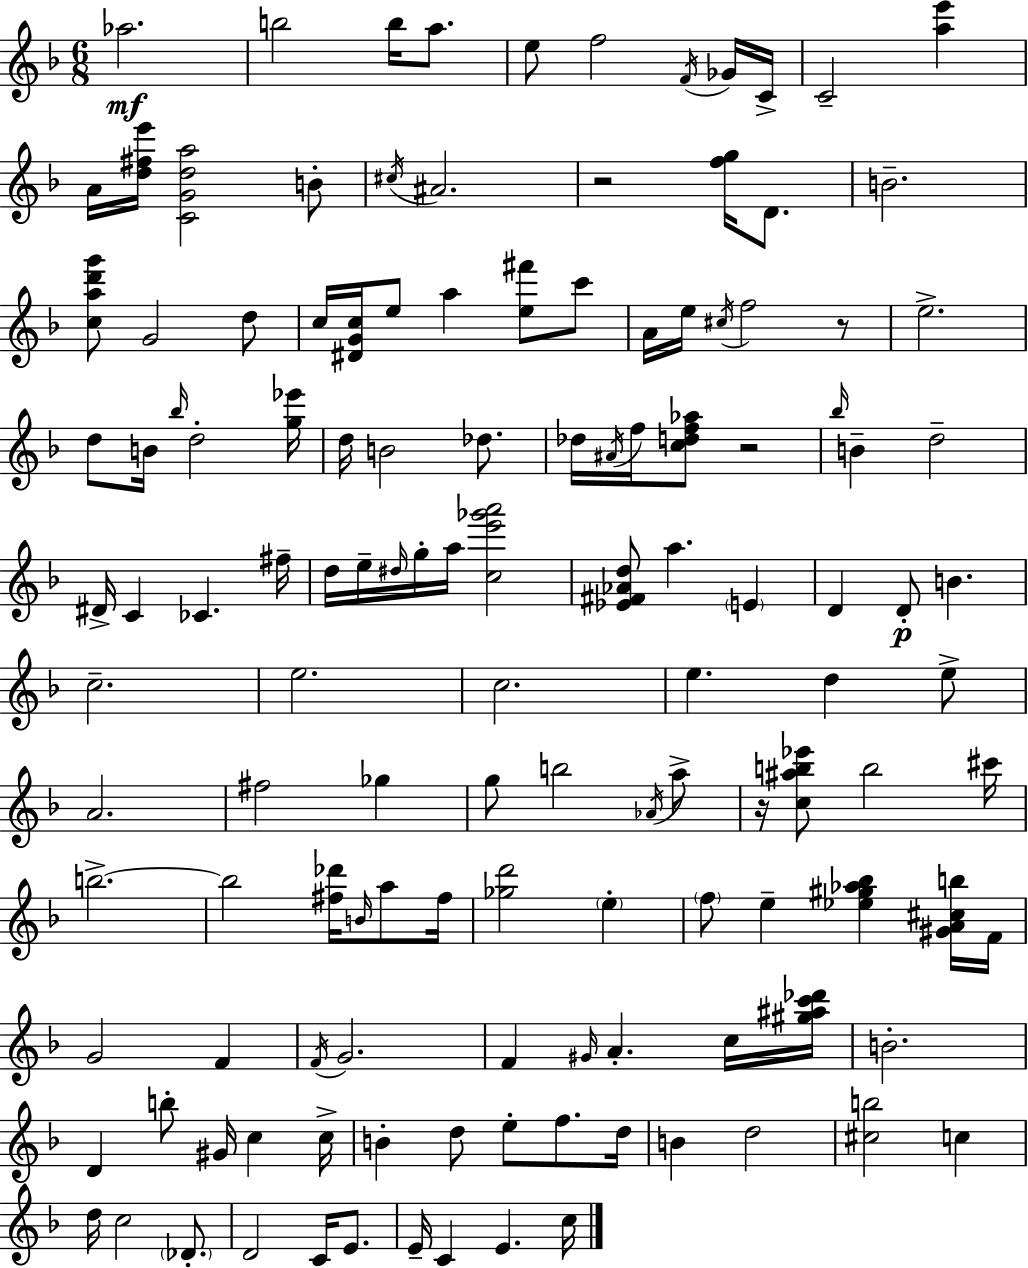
{
  \clef treble
  \numericTimeSignature
  \time 6/8
  \key f \major
  aes''2.\mf | b''2 b''16 a''8. | e''8 f''2 \acciaccatura { f'16 } ges'16 c'16-> | c'2-- <a'' e'''>4 | \break a'16 <d'' fis'' e'''>16 <c' g' d'' a''>2 b'8-. | \acciaccatura { cis''16 } ais'2. | r2 <f'' g''>16 d'8. | b'2.-- | \break <c'' a'' d''' g'''>8 g'2 d''8 | c''16 <dis' g' c''>16 e''8 a''4 <e'' fis'''>8 c'''8 | a'16 e''16 \acciaccatura { cis''16 } f''2 r8 | e''2.-> | \break d''8 b'16 \grace { bes''16 } d''2-. <g'' ees'''>16 | d''16 b'2 des''8. | des''16 \acciaccatura { ais'16 } f''16 <c'' d'' f'' aes''>8 r2 | \grace { bes''16 } b'4-- d''2-- | \break dis'16-> c'4 ces'4. fis''16-- | d''16 e''16-- \grace { dis''16 } g''16-. a''16 <c'' e''' ges''' a'''>2 | <ees' fis' aes' d''>8 a''4. \parenthesize e'4 | d'4 d'8-.\p b'4. | \break c''2.-- | e''2. | c''2. | e''4. d''4 e''8-> | \break a'2. | fis''2 ges''4 | g''8 b''2 \acciaccatura { aes'16 } a''8-> | r16 <c'' ais'' b'' ees'''>8 b''2 cis'''16 | \break b''2.->~ | b''2 <fis'' des'''>16 \grace { b'16 } a''8 fis''16 | <ges'' d'''>2 \parenthesize e''4-. | \parenthesize f''8 e''4-- <ees'' gis'' aes'' bes''>4 <gis' a' cis'' b''>16 f'16 | \break g'2 f'4 | \acciaccatura { f'16 } g'2. | f'4 \grace { gis'16 } a'4.-. c''16 <gis'' ais'' c''' des'''>16 | b'2.-. | \break d'4 b''8-. gis'16 c''4 c''16-> | b'4-. d''8 e''8-. f''8. d''16 | b'4 d''2 | <cis'' b''>2 c''4 | \break d''16 c''2 \parenthesize des'8.-. | d'2 c'16 e'8. | e'16-- c'4 e'4. c''16 | \bar "|."
}